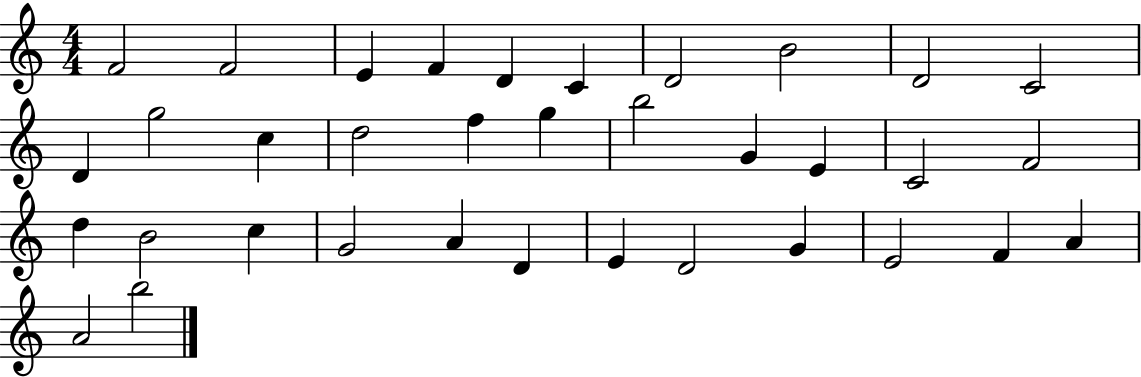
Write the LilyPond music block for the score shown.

{
  \clef treble
  \numericTimeSignature
  \time 4/4
  \key c \major
  f'2 f'2 | e'4 f'4 d'4 c'4 | d'2 b'2 | d'2 c'2 | \break d'4 g''2 c''4 | d''2 f''4 g''4 | b''2 g'4 e'4 | c'2 f'2 | \break d''4 b'2 c''4 | g'2 a'4 d'4 | e'4 d'2 g'4 | e'2 f'4 a'4 | \break a'2 b''2 | \bar "|."
}